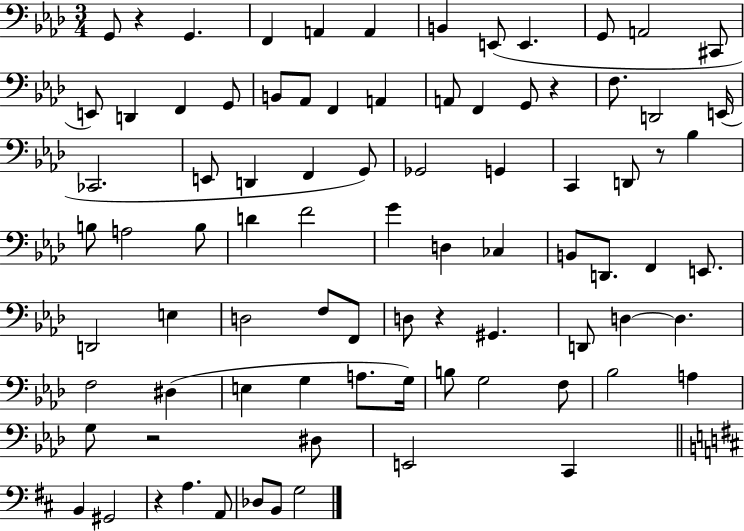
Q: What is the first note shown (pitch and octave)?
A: G2